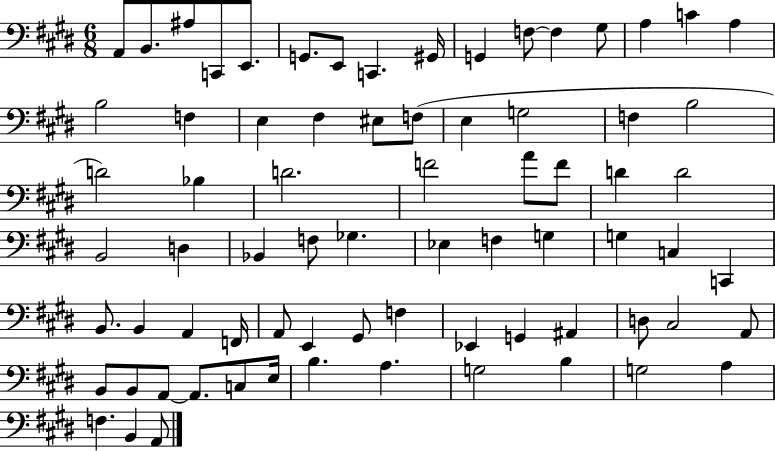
X:1
T:
M:6/8
L:1/8
K:E clef=bass
A,, B,,3/2 ^A, =C,, E,,3/2 | =G,,3/2 E,, =C,,3 ^G,,/2 | =G,,2 =F,- =F,2 ^G, | A,2 =C2 A,2 |
B,4 =F,2 | E,2 F,2 ^E, (=F, | E,2 =G,4 | =F,2 B,4 |
=D4) _B,2 | =D6 | =F4 A =F | =D2 =D4 |
B,,4 =D,2 | _B,,2 =F, _G,3 | _E,2 =F,2 =G,2 | =G,2 =C,2 =C,,2 |
B,,3/2 B,,2 A,,2 =F,,/2 | A,, E,,2 G,, =F,2 | _E,,2 =G,,2 ^A,,2 | =D, C,4 A,, |
B,, B,, A,,- A,,3/2 =C, E,/2 | B,3 A,3 | =G,4 B,2 | =G,4 A,2 |
=F,3 B,,2 A,, |]